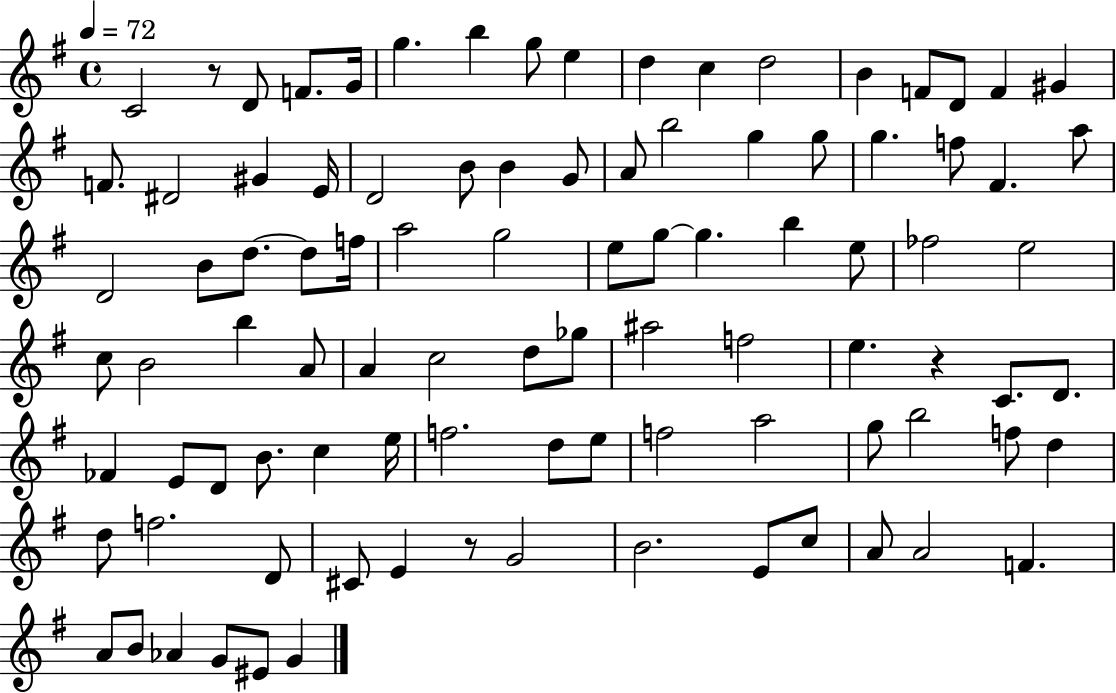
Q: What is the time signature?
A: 4/4